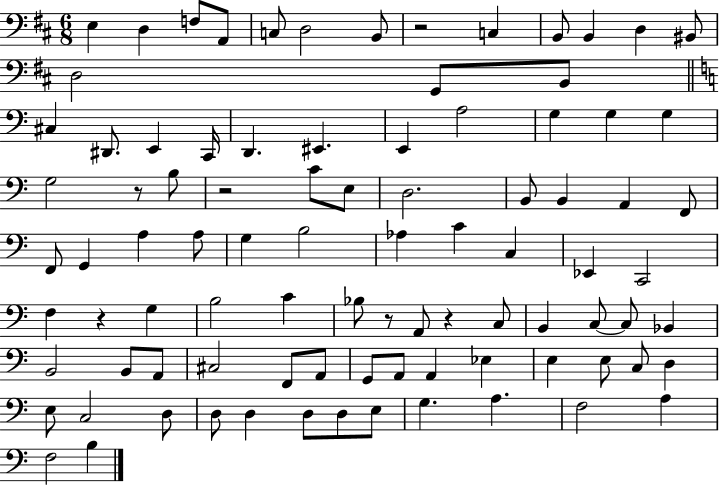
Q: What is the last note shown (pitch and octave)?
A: B3